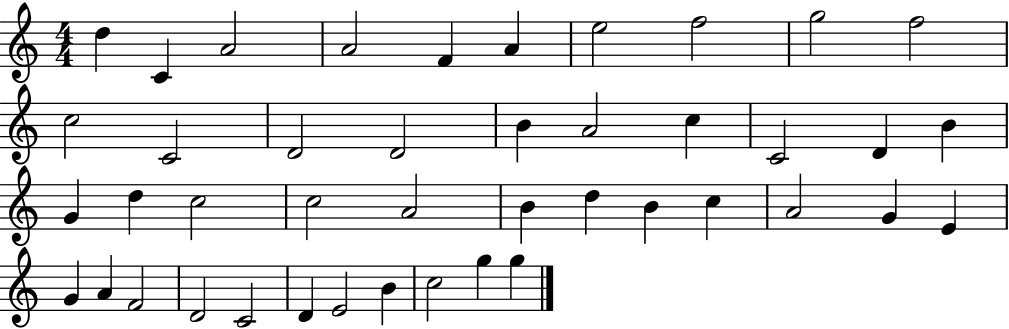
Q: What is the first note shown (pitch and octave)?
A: D5